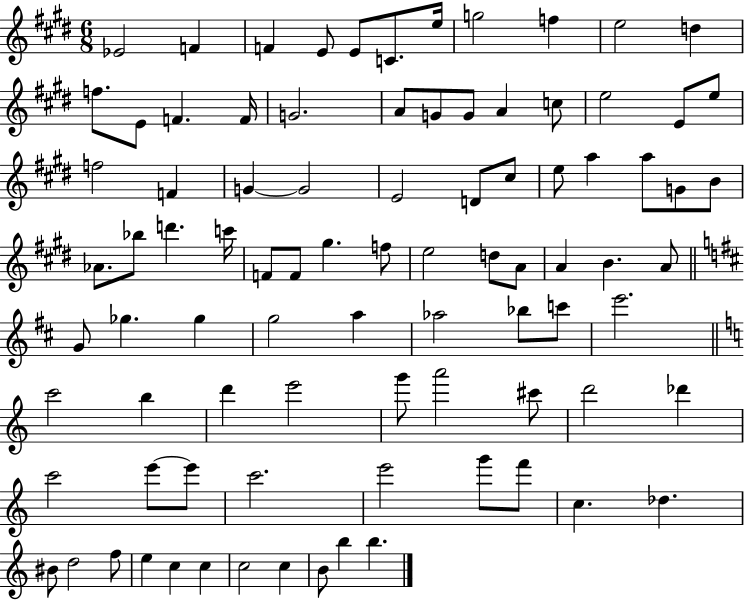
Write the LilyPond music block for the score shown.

{
  \clef treble
  \numericTimeSignature
  \time 6/8
  \key e \major
  ees'2 f'4 | f'4 e'8 e'8 c'8. e''16 | g''2 f''4 | e''2 d''4 | \break f''8. e'8 f'4. f'16 | g'2. | a'8 g'8 g'8 a'4 c''8 | e''2 e'8 e''8 | \break f''2 f'4 | g'4~ g'2 | e'2 d'8 cis''8 | e''8 a''4 a''8 g'8 b'8 | \break aes'8. bes''8 d'''4. c'''16 | f'8 f'8 gis''4. f''8 | e''2 d''8 a'8 | a'4 b'4. a'8 | \break \bar "||" \break \key d \major g'8 ges''4. ges''4 | g''2 a''4 | aes''2 bes''8 c'''8 | e'''2. | \break \bar "||" \break \key c \major c'''2 b''4 | d'''4 e'''2 | g'''8 a'''2 cis'''8 | d'''2 des'''4 | \break c'''2 e'''8~ e'''8 | c'''2. | e'''2 g'''8 f'''8 | c''4. des''4. | \break bis'8 d''2 f''8 | e''4 c''4 c''4 | c''2 c''4 | b'8 b''4 b''4. | \break \bar "|."
}